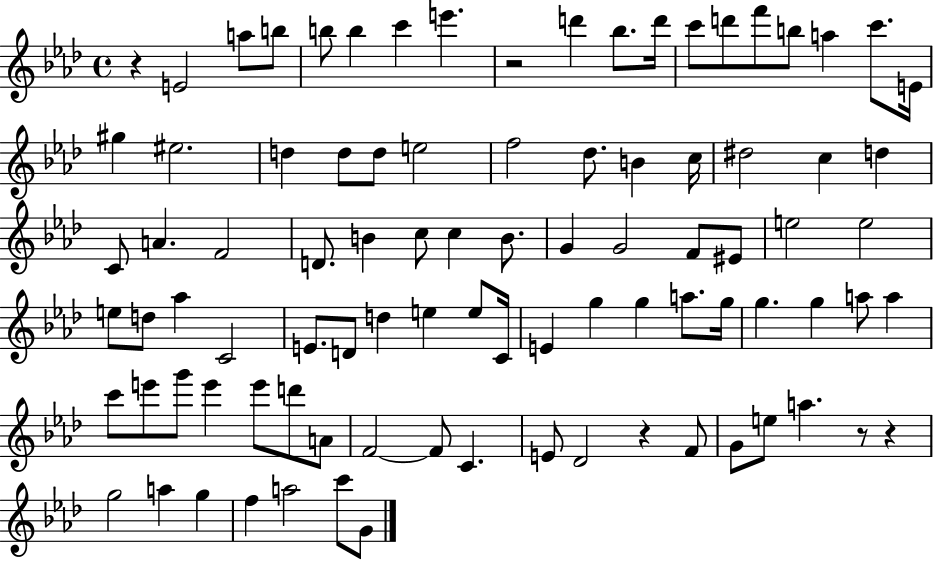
R/q E4/h A5/e B5/e B5/e B5/q C6/q E6/q. R/h D6/q Bb5/e. D6/s C6/e D6/e F6/e B5/e A5/q C6/e. E4/s G#5/q E#5/h. D5/q D5/e D5/e E5/h F5/h Db5/e. B4/q C5/s D#5/h C5/q D5/q C4/e A4/q. F4/h D4/e. B4/q C5/e C5/q B4/e. G4/q G4/h F4/e E#4/e E5/h E5/h E5/e D5/e Ab5/q C4/h E4/e. D4/e D5/q E5/q E5/e C4/s E4/q G5/q G5/q A5/e. G5/s G5/q. G5/q A5/e A5/q C6/e E6/e G6/e E6/q E6/e D6/e A4/e F4/h F4/e C4/q. E4/e Db4/h R/q F4/e G4/e E5/e A5/q. R/e R/q G5/h A5/q G5/q F5/q A5/h C6/e G4/e